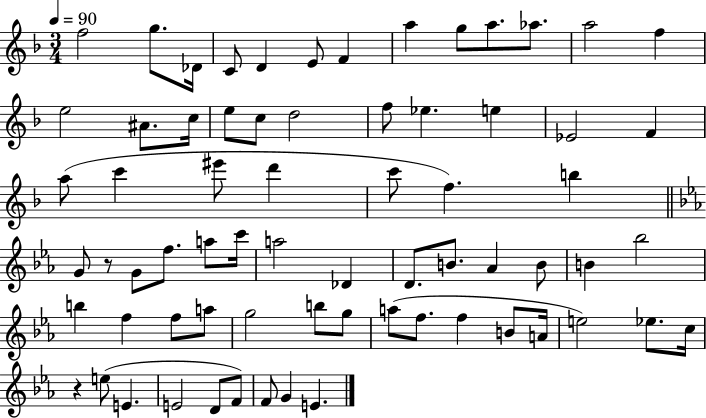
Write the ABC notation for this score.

X:1
T:
M:3/4
L:1/8
Q:1/4=90
K:F
f4 g3/2 _D/2 | C D2 E F2 | a2 g a3/2 _a3/2 | a4 f2 |
e4 ^A3/2 c/2 | e c d4 | f _e3 =e2 | _E4 F2 |
(a c'2 ^e' d'2 | c' f3) =b2 ||
K:Cm
G z G f3/2 =a c'/2 | =a4 _D2 | D3/2 =B3/2 A2 =B | =B2 _b4 |
=b2 f2 f =a | g4 =b g | (=a f3/2 f2 =B =A/2 | =e4) _e3/2 c/2 |
z2 (=e =E3 | =E4 D F) | F G2 =E3 |]